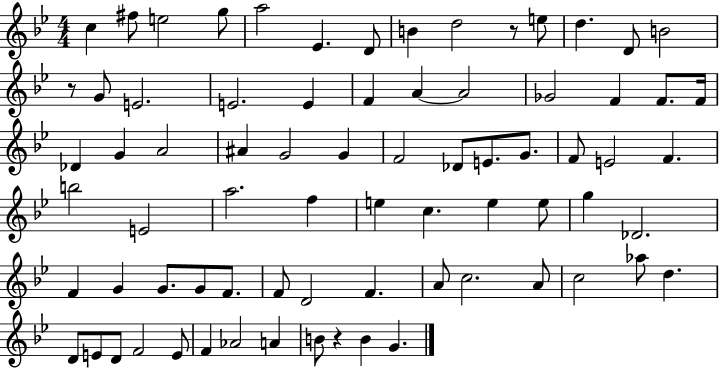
C5/q F#5/e E5/h G5/e A5/h Eb4/q. D4/e B4/q D5/h R/e E5/e D5/q. D4/e B4/h R/e G4/e E4/h. E4/h. E4/q F4/q A4/q A4/h Gb4/h F4/q F4/e. F4/s Db4/q G4/q A4/h A#4/q G4/h G4/q F4/h Db4/e E4/e. G4/e. F4/e E4/h F4/q. B5/h E4/h A5/h. F5/q E5/q C5/q. E5/q E5/e G5/q Db4/h. F4/q G4/q G4/e. G4/e F4/e. F4/e D4/h F4/q. A4/e C5/h. A4/e C5/h Ab5/e D5/q. D4/e E4/e D4/e F4/h E4/e F4/q Ab4/h A4/q B4/e R/q B4/q G4/q.